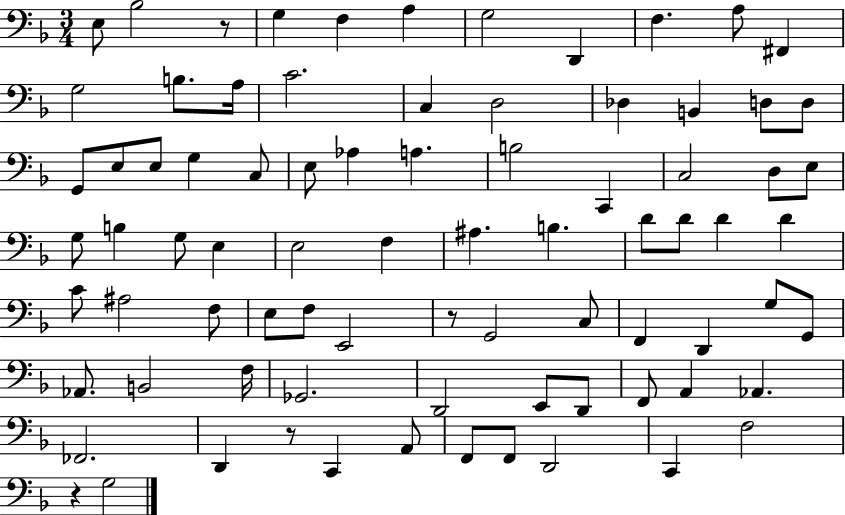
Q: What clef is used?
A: bass